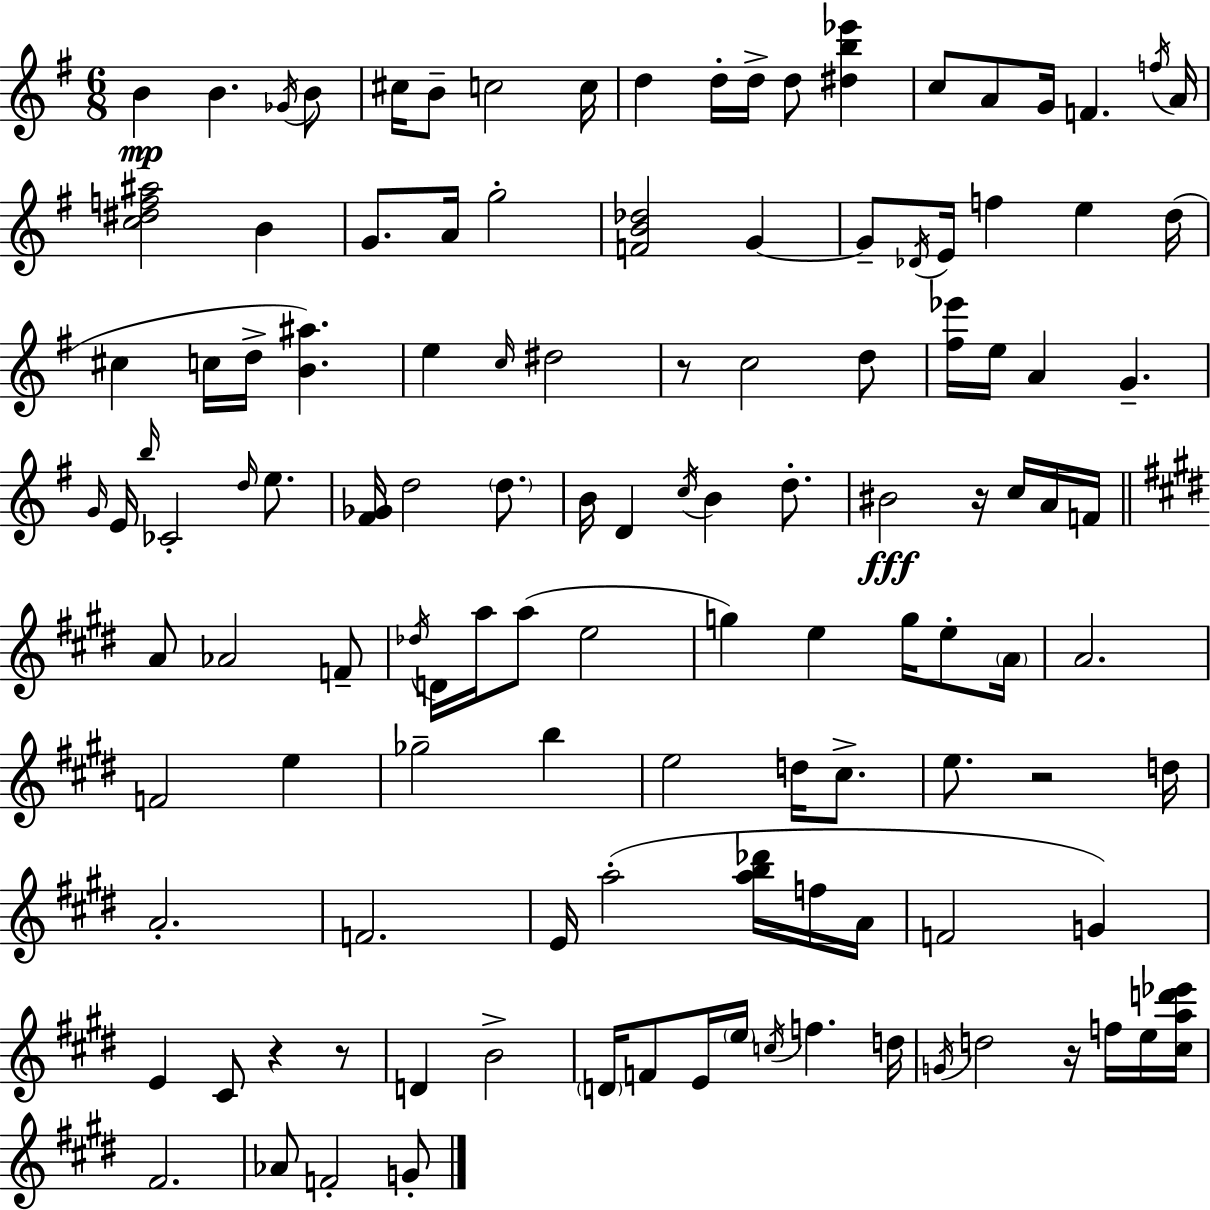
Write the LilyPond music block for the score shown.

{
  \clef treble
  \numericTimeSignature
  \time 6/8
  \key e \minor
  b'4\mp b'4. \acciaccatura { ges'16 } b'8 | cis''16 b'8-- c''2 c''16 | d''4 d''16-. d''16-> d''8 <dis'' b'' ees'''>4 | c''8 a'8 g'16 f'4. \acciaccatura { f''16 } a'16 | \break <c'' dis'' f'' ais''>2 b'4 | g'8. a'16 g''2-. | <f' b' des''>2 g'4~ | g'8-- \acciaccatura { des'16 } e'16 f''4 e''4 d''16( | \break cis''4 c''16 d''16-> <b' ais''>4.) | e''4 \grace { c''16 } dis''2 | r8 c''2 d''8 | <fis'' ees'''>16 e''16 a'4 g'4.-- | \break \grace { g'16 } e'16 \grace { b''16 } ces'2-. \grace { d''16 } e''8. | <fis' ges'>16 d''2 \parenthesize d''8. | b'16 d'4 \acciaccatura { c''16 } b'4 d''8.-. | bis'2\fff r16 c''16 a'16 f'16 | \break \bar "||" \break \key e \major a'8 aes'2 f'8-- | \acciaccatura { des''16 } d'16 a''16 a''8( e''2 | g''4) e''4 g''16 e''8-. \parenthesize a'16 | a'2. | \break f'2 e''4 | ges''2-- b''4 | e''2 d''16 cis''8.-> | e''8. r2 d''16 | \break a'2.-. | f'2. | e'16 a''2-.( <a'' b'' des'''>16 f''16 a'16 | f'2 g'4) | \break e'4 cis'8 r4 r8 | d'4 b'2-> | \parenthesize d'16 f'8 e'16 \parenthesize e''16 \acciaccatura { c''16 } f''4. d''16 | \acciaccatura { g'16 } d''2 r16 f''16 e''16 <cis'' a'' d''' ees'''>16 | \break fis'2. | aes'8 f'2-. g'8-. | \bar "|."
}